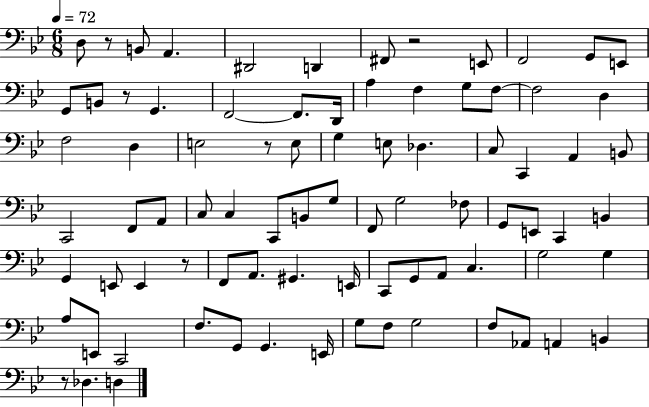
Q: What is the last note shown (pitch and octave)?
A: D3